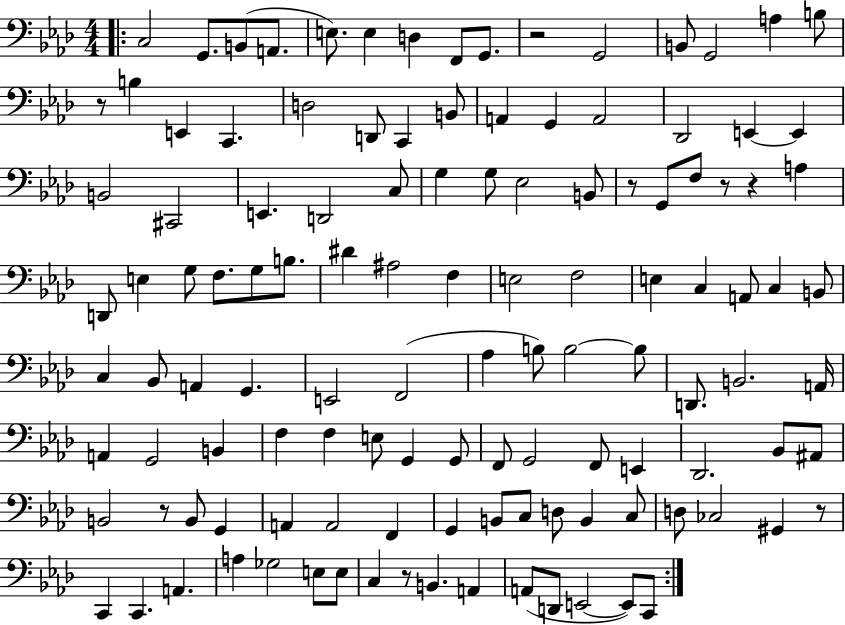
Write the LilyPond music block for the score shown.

{
  \clef bass
  \numericTimeSignature
  \time 4/4
  \key aes \major
  \repeat volta 2 { \bar ".|:" c2 g,8. b,8( a,8. | e8.) e4 d4 f,8 g,8. | r2 g,2 | b,8 g,2 a4 b8 | \break r8 b4 e,4 c,4. | d2 d,8 c,4 b,8 | a,4 g,4 a,2 | des,2 e,4~ e,4 | \break b,2 cis,2 | e,4. d,2 c8 | g4 g8 ees2 b,8 | r8 g,8 f8 r8 r4 a4 | \break d,8 e4 g8 f8. g8 b8. | dis'4 ais2 f4 | e2 f2 | e4 c4 a,8 c4 b,8 | \break c4 bes,8 a,4 g,4. | e,2 f,2( | aes4 b8) b2~ b8 | d,8. b,2. a,16 | \break a,4 g,2 b,4 | f4 f4 e8 g,4 g,8 | f,8 g,2 f,8 e,4 | des,2. bes,8 ais,8 | \break b,2 r8 b,8 g,4 | a,4 a,2 f,4 | g,4 b,8 c8 d8 b,4 c8 | d8 ces2 gis,4 r8 | \break c,4 c,4. a,4. | a4 ges2 e8 e8 | c4 r8 b,4. a,4 | a,8( d,8 e,2~ e,8) c,8 | \break }
}